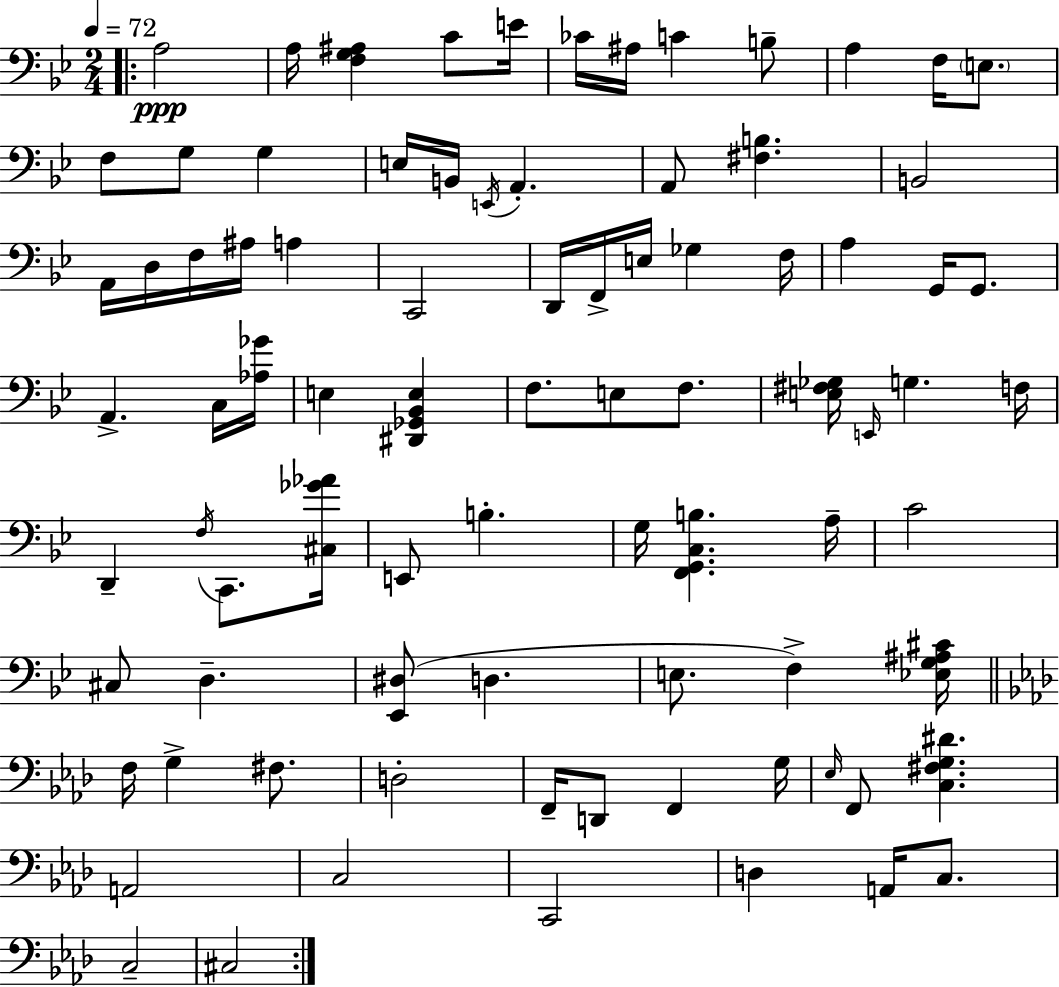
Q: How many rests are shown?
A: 0